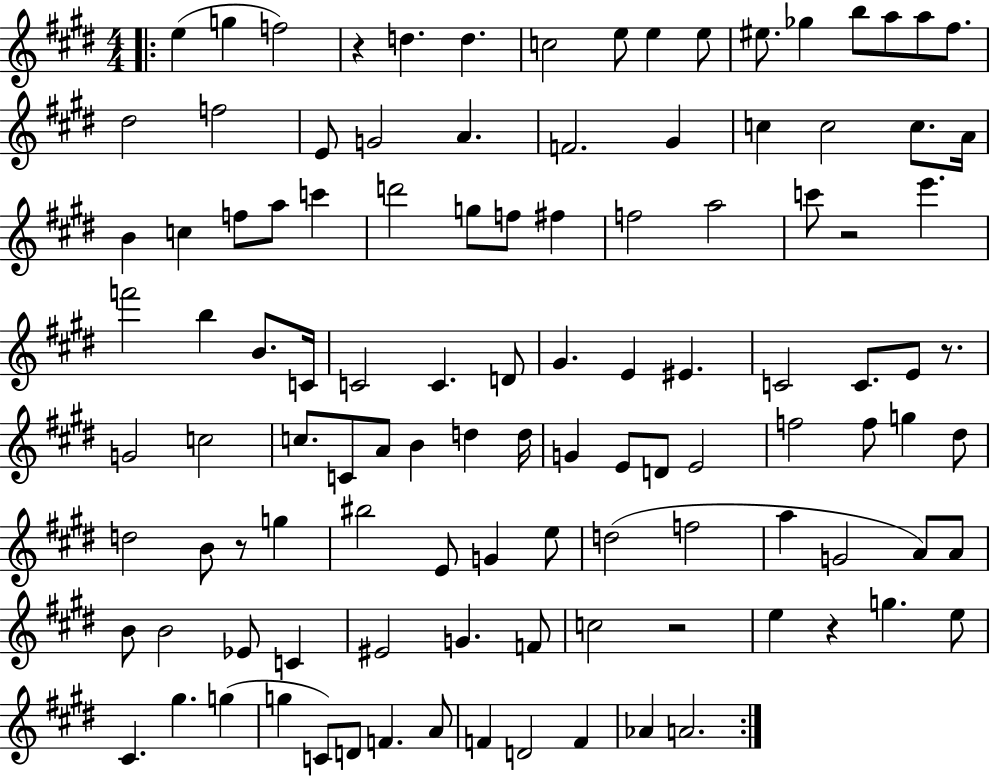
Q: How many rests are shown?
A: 6